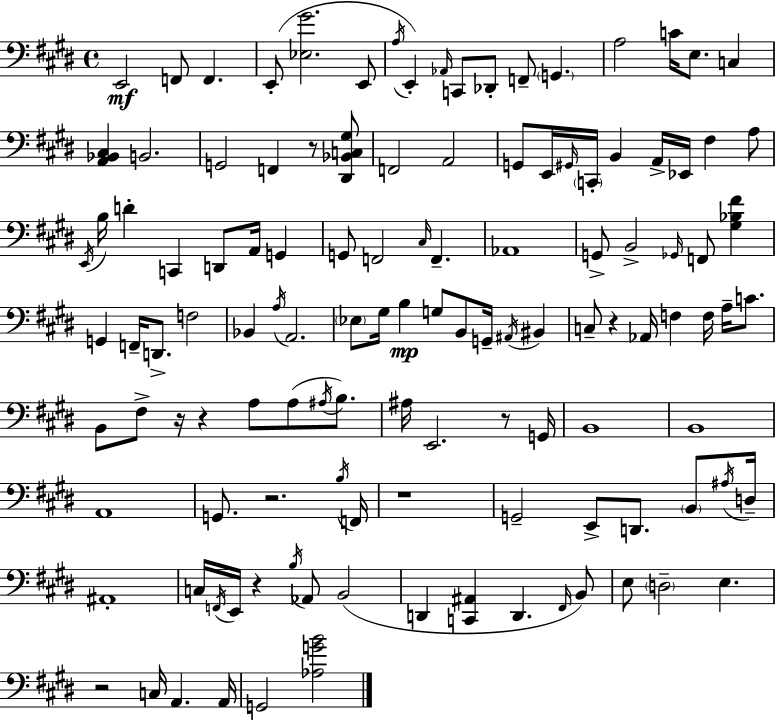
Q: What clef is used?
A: bass